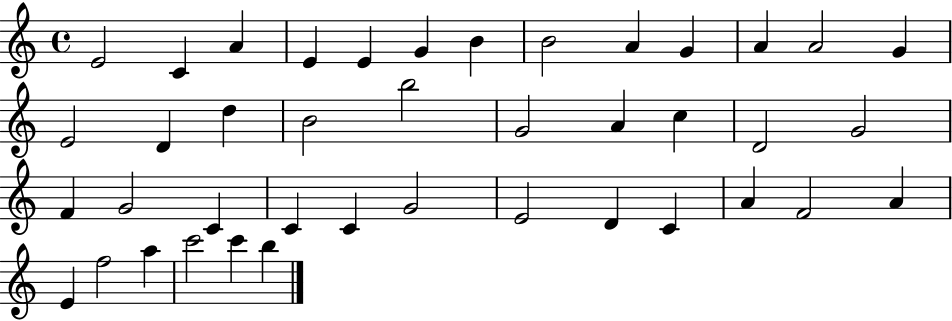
{
  \clef treble
  \time 4/4
  \defaultTimeSignature
  \key c \major
  e'2 c'4 a'4 | e'4 e'4 g'4 b'4 | b'2 a'4 g'4 | a'4 a'2 g'4 | \break e'2 d'4 d''4 | b'2 b''2 | g'2 a'4 c''4 | d'2 g'2 | \break f'4 g'2 c'4 | c'4 c'4 g'2 | e'2 d'4 c'4 | a'4 f'2 a'4 | \break e'4 f''2 a''4 | c'''2 c'''4 b''4 | \bar "|."
}